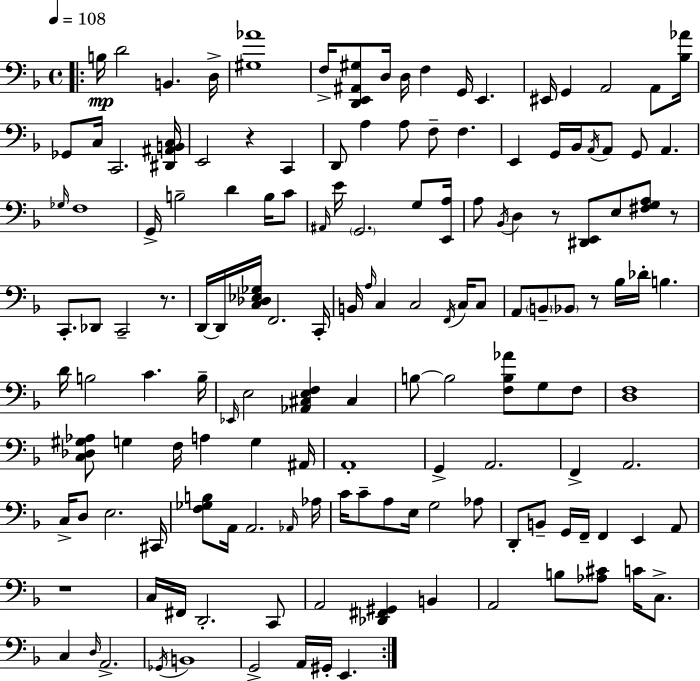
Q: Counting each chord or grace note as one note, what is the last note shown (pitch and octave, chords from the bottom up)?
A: E2